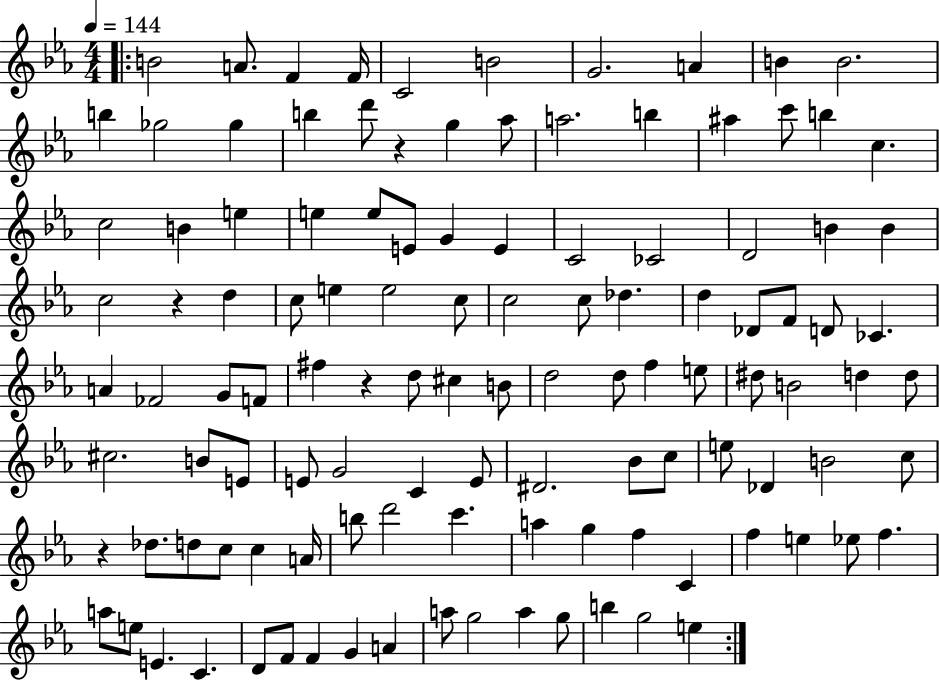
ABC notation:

X:1
T:
M:4/4
L:1/8
Q:1/4=144
K:Eb
|: =B4 =A3/2 F2 F/2 | C4 =B4 | G6 =A2 | =B2 =B6 |
=b2 _g4 _g2 | =b2 d' z2 g2 a | =a6 =b2 | ^a2 c' =b2 c3 |
c4 =B2 =e2 | =e2 =e =E G2 =E2 | C4 _C4 | D4 =B2 =B2 |
c4 z2 d2 | c =e2 =e4 c | c4 c _d3 | d2 _D F =D _C3 |
=A2 _F4 G =F | ^f2 z2 d ^c2 =B | d4 d f2 =e | ^d =B4 =d2 =d |
^c6 =B =E | =E G4 C2 =E | ^D6 B c | =e _D2 =B4 c |
z2 _d3/2 =d c c2 =A/2 | =b d'4 c'3 | =a2 g2 f2 C2 | f2 =e2 _e f3 |
=a =e =E3 C3 | D F F2 G2 =A2 | =a g4 =a2 g | =b2 g4 =e2 :|